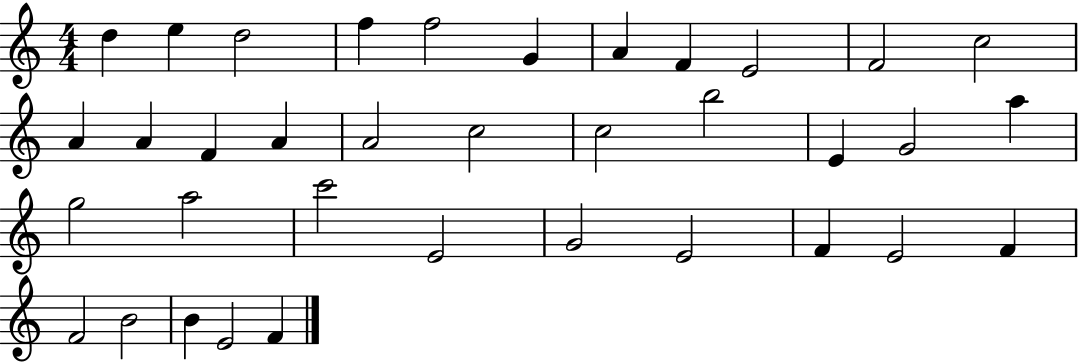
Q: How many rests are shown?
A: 0